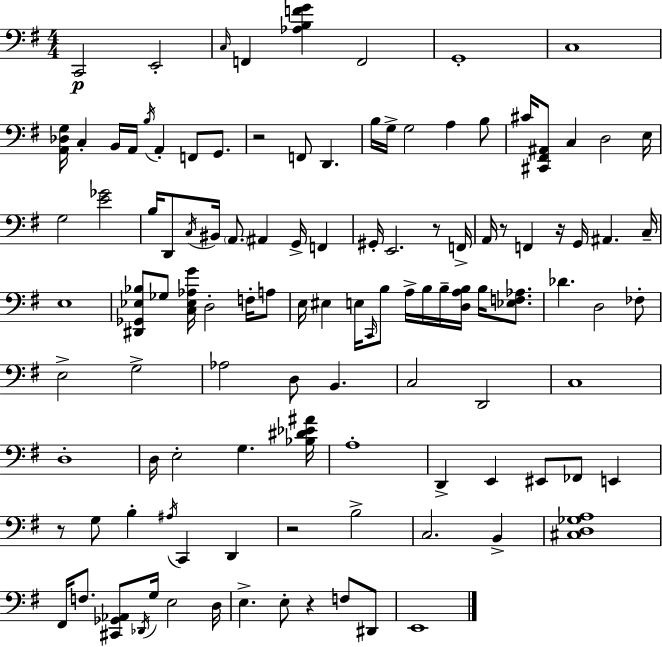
{
  \clef bass
  \numericTimeSignature
  \time 4/4
  \key e \minor
  c,2\p e,2-. | \grace { c16 } f,4 <aes b f' g'>4 f,2 | g,1-. | c1 | \break <a, des g>16 c4-. b,16 a,16 \acciaccatura { b16 } a,4-. f,8 g,8. | r2 f,8 d,4. | b16 g16-> g2 a4 b8 | cis'16 <cis, fis, ais,>8 c4 d2 e16 | \break g2 <e' ges'>2 | b16 d,8 \acciaccatura { c16 } bis,16 \parenthesize a,8. ais,4 g,16-> f,4 | gis,16-. e,2. r8 f,16-> | a,16 r8 f,4 r16 g,16 ais,4. c16-- | \break e1 | <dis, ges, ees bes>8 ges8 <c ees aes g'>16 d2-. f16-. a8 | e16 eis4 e16 \grace { c,16 } b8 a16-> b16 b16-- <d a b>16 b16 <ees f aes>8. | des'4. d2 fes8-. | \break e2-> g2-> | aes2 d8 b,4. | c2 d,2 | c1 | \break d1-. | d16 e2-. g4. <bes dis' ees' ais'>16 | a1-. | d,4-> e,4 eis,8 fes,8 e,4 | \break r8 g8 b4-. \acciaccatura { ais16 } c,4 d,4 | r2 b2-> | c2. b,4-> | <cis d ges a>1 | \break fis,16 f8. <cis, ges, aes,>8 \acciaccatura { des,16 } g16 e2 d16 | e4.-> e8-. r4 f8 dis,8 | e,1 | \bar "|."
}